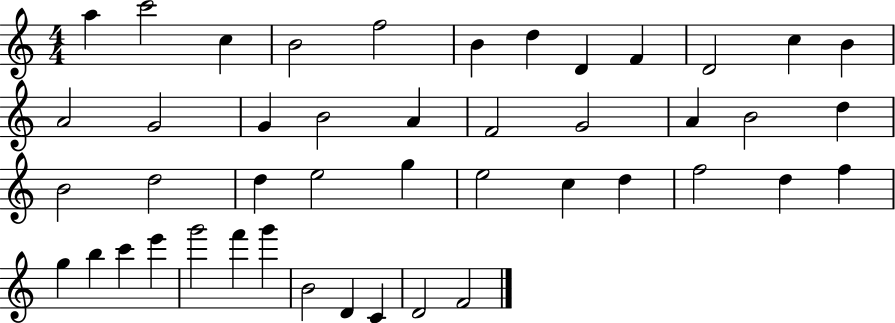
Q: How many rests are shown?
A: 0